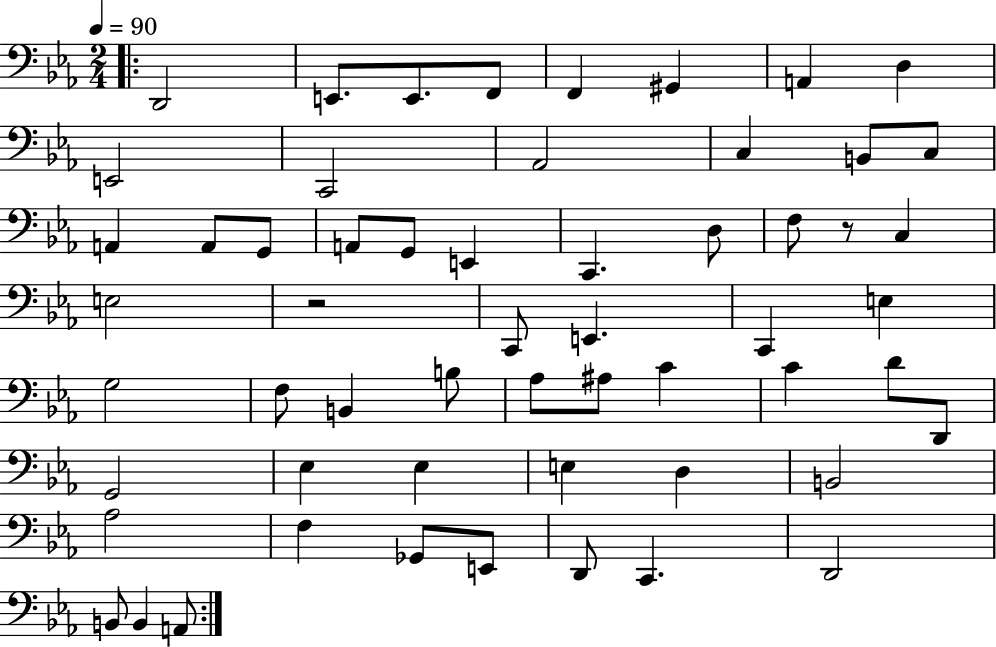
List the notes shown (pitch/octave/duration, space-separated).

D2/h E2/e. E2/e. F2/e F2/q G#2/q A2/q D3/q E2/h C2/h Ab2/h C3/q B2/e C3/e A2/q A2/e G2/e A2/e G2/e E2/q C2/q. D3/e F3/e R/e C3/q E3/h R/h C2/e E2/q. C2/q E3/q G3/h F3/e B2/q B3/e Ab3/e A#3/e C4/q C4/q D4/e D2/e G2/h Eb3/q Eb3/q E3/q D3/q B2/h Ab3/h F3/q Gb2/e E2/e D2/e C2/q. D2/h B2/e B2/q A2/e